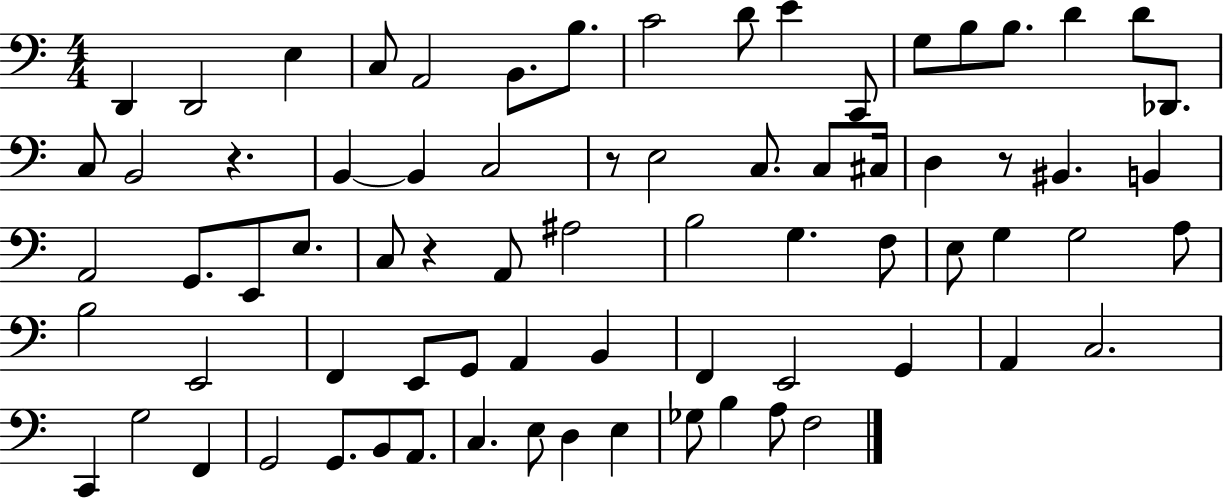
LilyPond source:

{
  \clef bass
  \numericTimeSignature
  \time 4/4
  \key c \major
  d,4 d,2 e4 | c8 a,2 b,8. b8. | c'2 d'8 e'4 c,8 | g8 b8 b8. d'4 d'8 des,8. | \break c8 b,2 r4. | b,4~ b,4 c2 | r8 e2 c8. c8 cis16 | d4 r8 bis,4. b,4 | \break a,2 g,8. e,8 e8. | c8 r4 a,8 ais2 | b2 g4. f8 | e8 g4 g2 a8 | \break b2 e,2 | f,4 e,8 g,8 a,4 b,4 | f,4 e,2 g,4 | a,4 c2. | \break c,4 g2 f,4 | g,2 g,8. b,8 a,8. | c4. e8 d4 e4 | ges8 b4 a8 f2 | \break \bar "|."
}